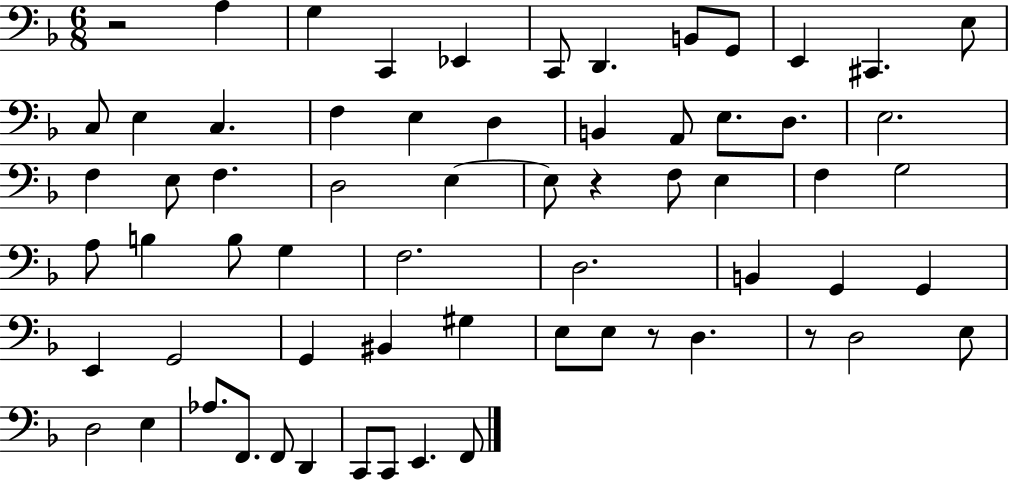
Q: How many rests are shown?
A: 4